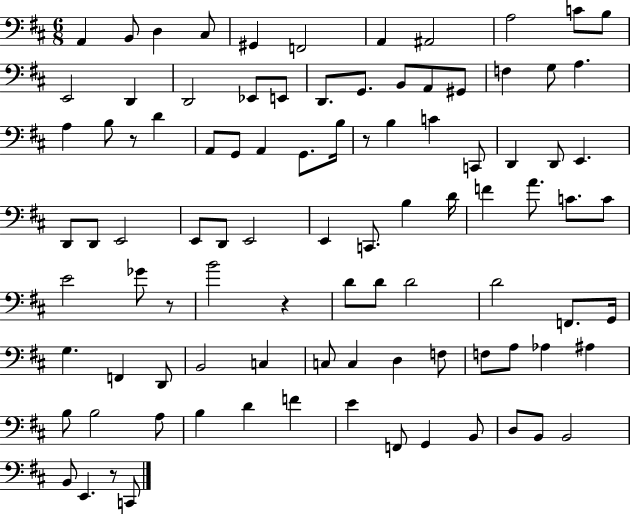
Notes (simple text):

A2/q B2/e D3/q C#3/e G#2/q F2/h A2/q A#2/h A3/h C4/e B3/e E2/h D2/q D2/h Eb2/e E2/e D2/e. G2/e. B2/e A2/e G#2/e F3/q G3/e A3/q. A3/q B3/e R/e D4/q A2/e G2/e A2/q G2/e. B3/s R/e B3/q C4/q C2/e D2/q D2/e E2/q. D2/e D2/e E2/h E2/e D2/e E2/h E2/q C2/e. B3/q D4/s F4/q A4/e. C4/e. C4/e E4/h Gb4/e R/e B4/h R/q D4/e D4/e D4/h D4/h F2/e. G2/s G3/q. F2/q D2/e B2/h C3/q C3/e C3/q D3/q F3/e F3/e A3/e Ab3/q A#3/q B3/e B3/h A3/e B3/q D4/q F4/q E4/q F2/e G2/q B2/e D3/e B2/e B2/h B2/e E2/q. R/e C2/e